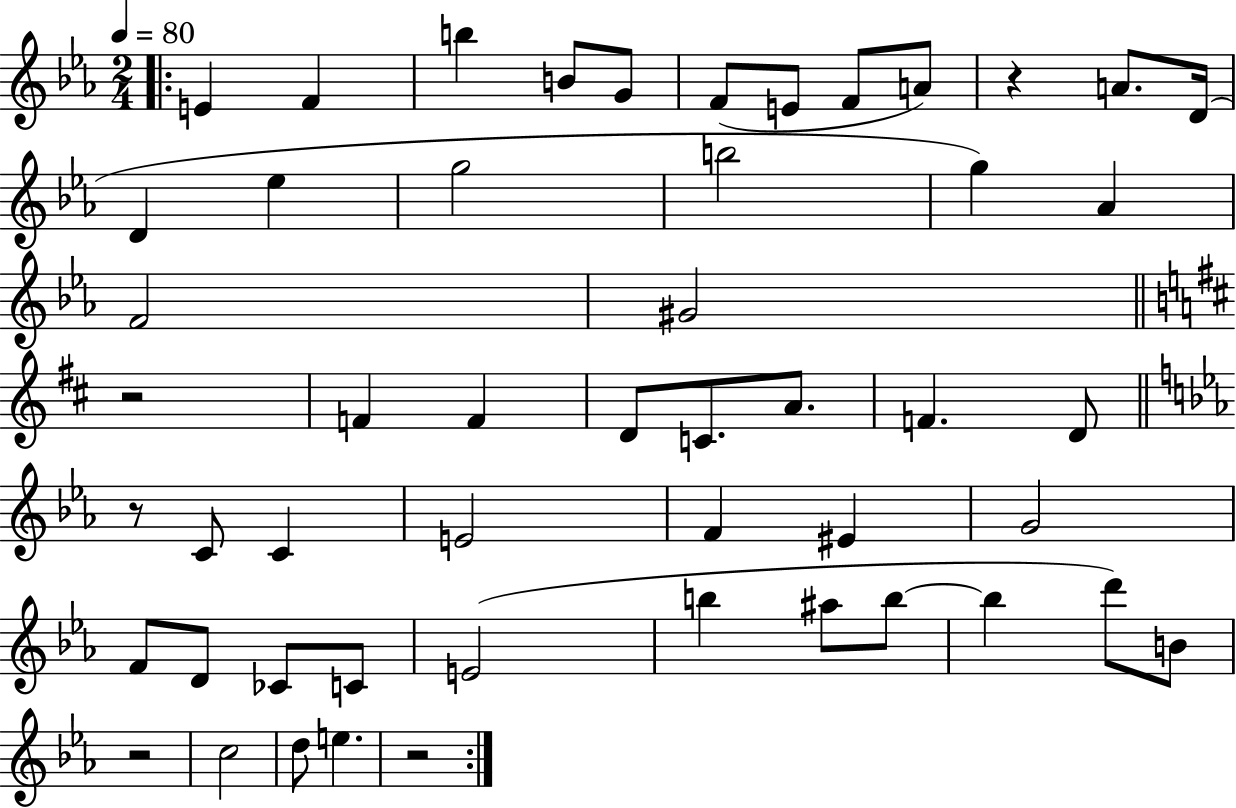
{
  \clef treble
  \numericTimeSignature
  \time 2/4
  \key ees \major
  \tempo 4 = 80
  \repeat volta 2 { \bar ".|:" e'4 f'4 | b''4 b'8 g'8 | f'8( e'8 f'8 a'8) | r4 a'8. d'16( | \break d'4 ees''4 | g''2 | b''2 | g''4) aes'4 | \break f'2 | gis'2 | \bar "||" \break \key d \major r2 | f'4 f'4 | d'8 c'8. a'8. | f'4. d'8 | \break \bar "||" \break \key c \minor r8 c'8 c'4 | e'2 | f'4 eis'4 | g'2 | \break f'8 d'8 ces'8 c'8 | e'2( | b''4 ais''8 b''8~ | b''4 d'''8) b'8 | \break r2 | c''2 | d''8 e''4. | r2 | \break }
}